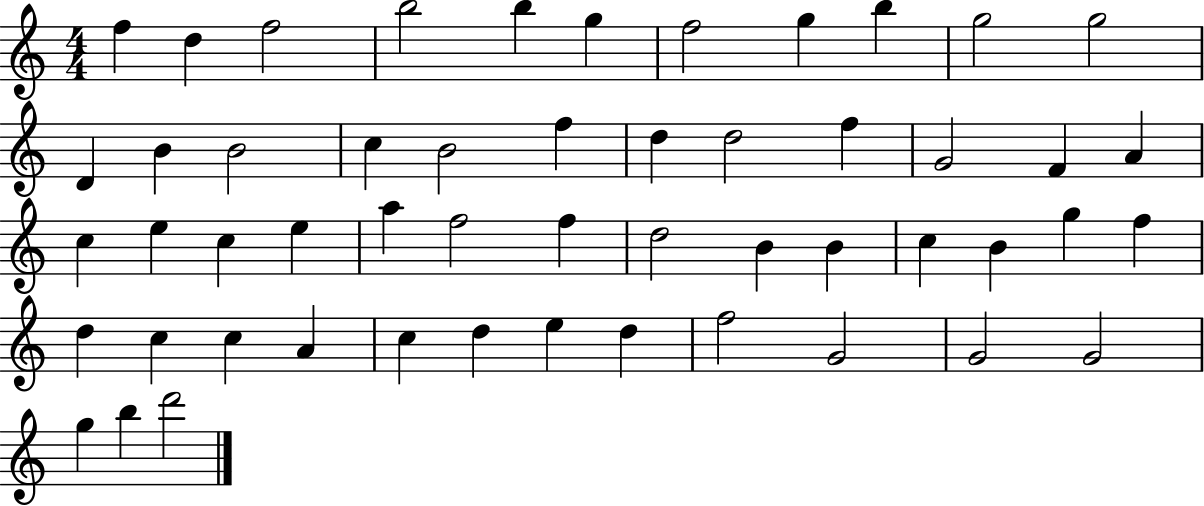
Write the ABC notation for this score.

X:1
T:
M:4/4
L:1/8
K:C
f2 d2 f4 | b4 b2 g2 | f4 g2 b2 | g4 g4 |
D2 B2 B4 | c2 B4 f2 | d2 d4 f2 | G4 F2 A2 |
c2 e2 c2 e2 | a2 f4 f2 | d4 B2 B2 | c2 B2 g2 f2 |
d2 c2 c2 A2 | c2 d2 e2 d2 | f4 G4 | G4 G4 |
g2 b2 d'4 |]